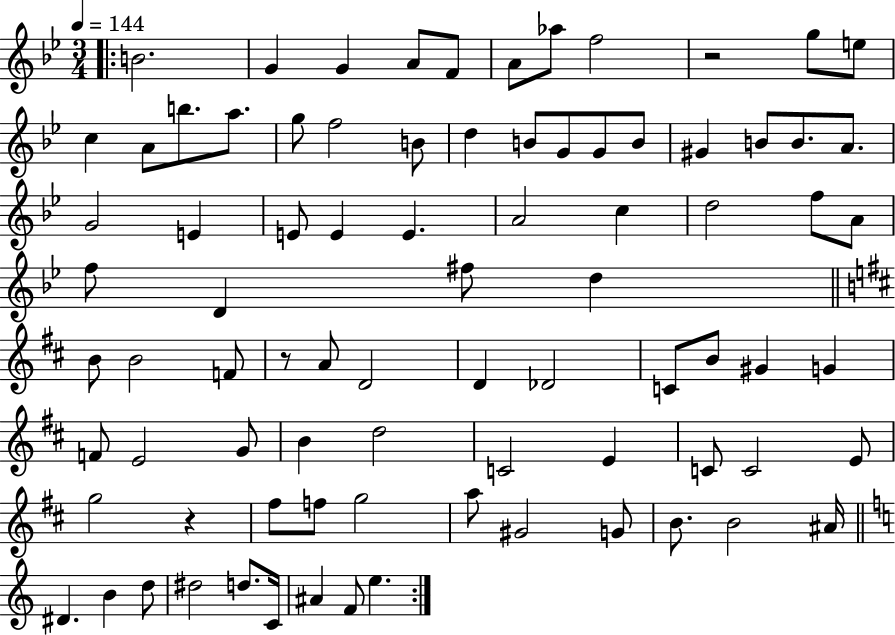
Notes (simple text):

B4/h. G4/q G4/q A4/e F4/e A4/e Ab5/e F5/h R/h G5/e E5/e C5/q A4/e B5/e. A5/e. G5/e F5/h B4/e D5/q B4/e G4/e G4/e B4/e G#4/q B4/e B4/e. A4/e. G4/h E4/q E4/e E4/q E4/q. A4/h C5/q D5/h F5/e A4/e F5/e D4/q F#5/e D5/q B4/e B4/h F4/e R/e A4/e D4/h D4/q Db4/h C4/e B4/e G#4/q G4/q F4/e E4/h G4/e B4/q D5/h C4/h E4/q C4/e C4/h E4/e G5/h R/q F#5/e F5/e G5/h A5/e G#4/h G4/e B4/e. B4/h A#4/s D#4/q. B4/q D5/e D#5/h D5/e. C4/s A#4/q F4/e E5/q.